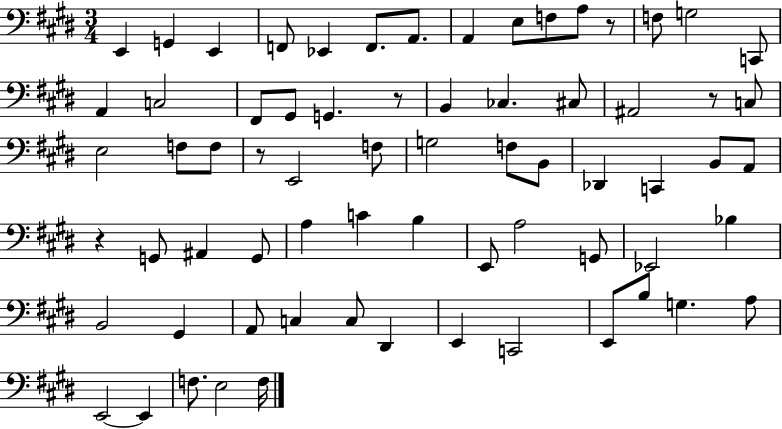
X:1
T:
M:3/4
L:1/8
K:E clef=bass
E,,2 =G,,2 E,,2 | =F,, _E,,2 =F,,3/2 A,,3/2 | A,,2 E, =F, A, z | =F, =G,4 =C,, |
A,,2 =C,4 | F,, G,, =G,,3 z | B,,2 _C,3 ^C, | ^A,,4 z =C, |
E,4 =F, =F, | z E,,4 =F, | =G,4 =F, B,, | _D,,2 =C,,2 B,, A,, |
z2 =G,, ^A,,2 =G,, | A,2 =C2 B,2 | E,, A,4 =G,, | _E,,4 _B,2 |
B,,4 G,,2 | A,, =C,2 =C, D,,2 | E,,2 =C,,4 | E,, B, =G,3 A, |
E,,4- E,,2 | =F,3/2 E,4 =F,/2 |]